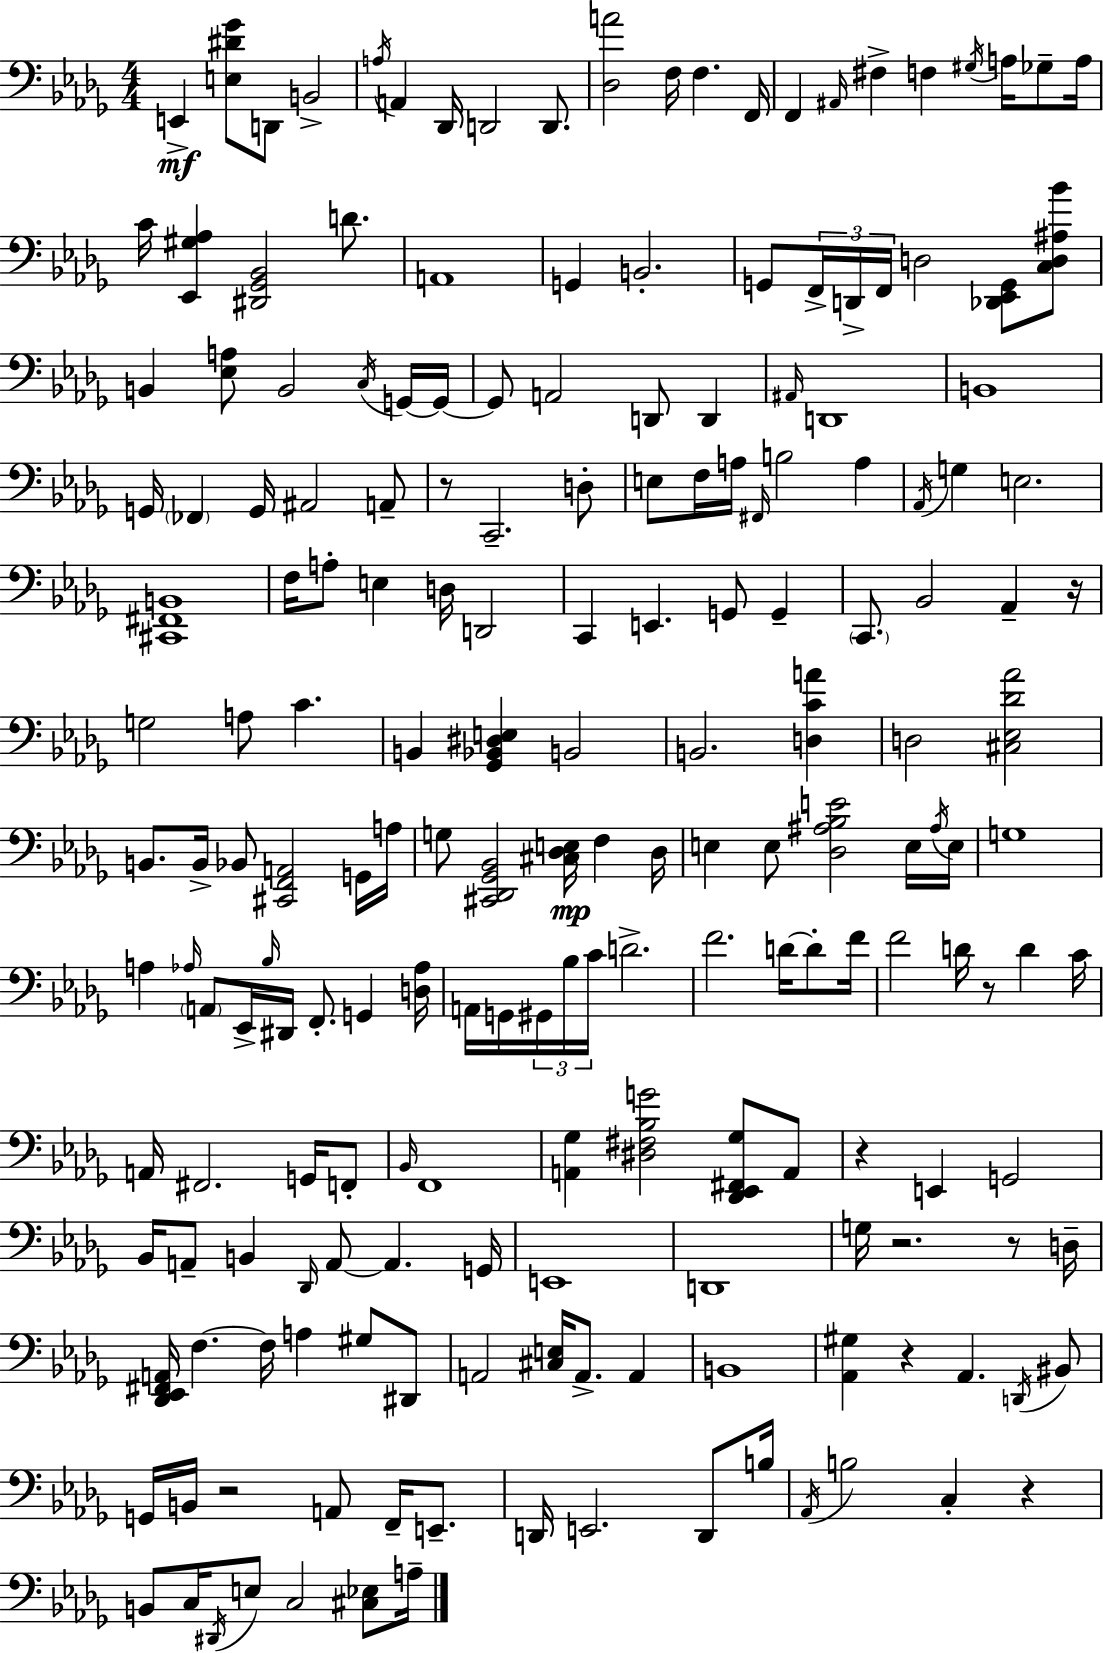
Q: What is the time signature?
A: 4/4